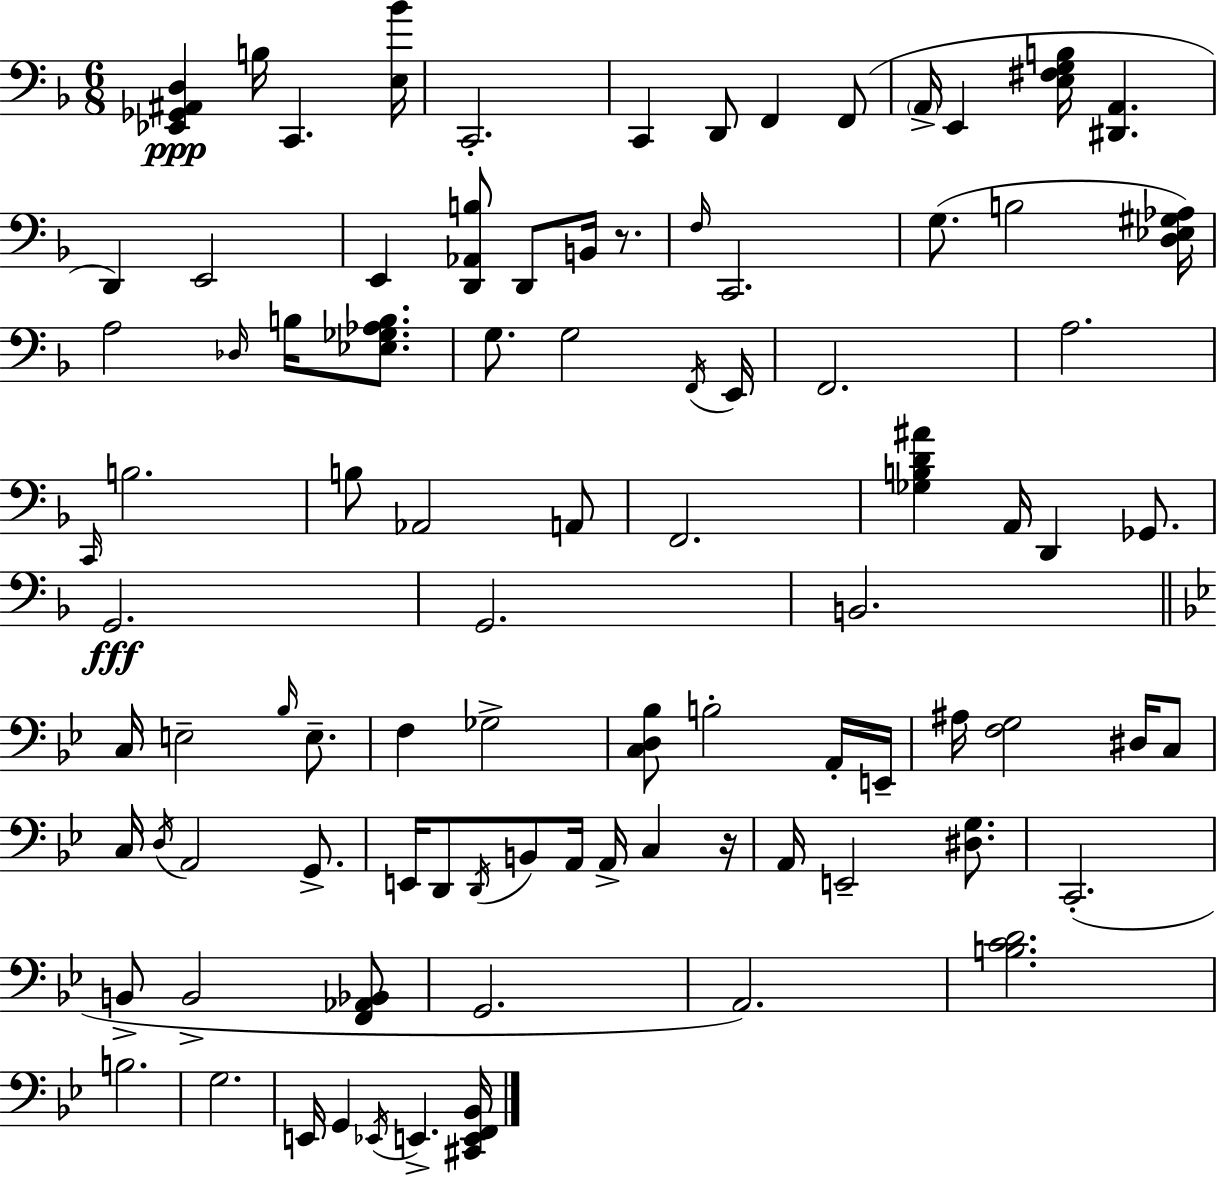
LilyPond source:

{
  \clef bass
  \numericTimeSignature
  \time 6/8
  \key d \minor
  <ees, ges, ais, d>4\ppp b16 c,4. <e bes'>16 | c,2.-. | c,4 d,8 f,4 f,8( | \parenthesize a,16-> e,4 <e fis g b>16 <dis, a,>4. | \break d,4) e,2 | e,4 <d, aes, b>8 d,8 b,16 r8. | \grace { f16 } c,2. | g8.( b2 <d ees gis aes>16) | \break a2 \grace { des16 } b16 <ees ges aes b>8. | g8. g2 \acciaccatura { f,16 } e,16 | f,2. | a2. | \break \grace { c,16 } b2. | b8 aes,2 a,8 | f,2. | <ges b d' ais'>4 a,16 d,4 ges,8. | \break g,2.\fff | g,2. | b,2. | \bar "||" \break \key bes \major c16 e2-- \grace { bes16 } e8.-- | f4 ges2-> | <c d bes>8 b2-. a,16-. e,16-- | ais16 <f g>2 dis16 c8 | \break c16 \acciaccatura { d16 } a,2 g,8.-> | e,16 d,8 \acciaccatura { d,16 } b,8 a,16 a,16-> c4 r16 | a,16 e,2-- <dis g>8. | c,2.-.( | \break b,8-> b,2-> <f, aes, bes,>8 | g,2. | a,2.) | <b c' d'>2. | \break b2. | g2. | e,16 g,4 \acciaccatura { ees,16 } e,4.-> <cis, e, f, bes,>16 | \bar "|."
}